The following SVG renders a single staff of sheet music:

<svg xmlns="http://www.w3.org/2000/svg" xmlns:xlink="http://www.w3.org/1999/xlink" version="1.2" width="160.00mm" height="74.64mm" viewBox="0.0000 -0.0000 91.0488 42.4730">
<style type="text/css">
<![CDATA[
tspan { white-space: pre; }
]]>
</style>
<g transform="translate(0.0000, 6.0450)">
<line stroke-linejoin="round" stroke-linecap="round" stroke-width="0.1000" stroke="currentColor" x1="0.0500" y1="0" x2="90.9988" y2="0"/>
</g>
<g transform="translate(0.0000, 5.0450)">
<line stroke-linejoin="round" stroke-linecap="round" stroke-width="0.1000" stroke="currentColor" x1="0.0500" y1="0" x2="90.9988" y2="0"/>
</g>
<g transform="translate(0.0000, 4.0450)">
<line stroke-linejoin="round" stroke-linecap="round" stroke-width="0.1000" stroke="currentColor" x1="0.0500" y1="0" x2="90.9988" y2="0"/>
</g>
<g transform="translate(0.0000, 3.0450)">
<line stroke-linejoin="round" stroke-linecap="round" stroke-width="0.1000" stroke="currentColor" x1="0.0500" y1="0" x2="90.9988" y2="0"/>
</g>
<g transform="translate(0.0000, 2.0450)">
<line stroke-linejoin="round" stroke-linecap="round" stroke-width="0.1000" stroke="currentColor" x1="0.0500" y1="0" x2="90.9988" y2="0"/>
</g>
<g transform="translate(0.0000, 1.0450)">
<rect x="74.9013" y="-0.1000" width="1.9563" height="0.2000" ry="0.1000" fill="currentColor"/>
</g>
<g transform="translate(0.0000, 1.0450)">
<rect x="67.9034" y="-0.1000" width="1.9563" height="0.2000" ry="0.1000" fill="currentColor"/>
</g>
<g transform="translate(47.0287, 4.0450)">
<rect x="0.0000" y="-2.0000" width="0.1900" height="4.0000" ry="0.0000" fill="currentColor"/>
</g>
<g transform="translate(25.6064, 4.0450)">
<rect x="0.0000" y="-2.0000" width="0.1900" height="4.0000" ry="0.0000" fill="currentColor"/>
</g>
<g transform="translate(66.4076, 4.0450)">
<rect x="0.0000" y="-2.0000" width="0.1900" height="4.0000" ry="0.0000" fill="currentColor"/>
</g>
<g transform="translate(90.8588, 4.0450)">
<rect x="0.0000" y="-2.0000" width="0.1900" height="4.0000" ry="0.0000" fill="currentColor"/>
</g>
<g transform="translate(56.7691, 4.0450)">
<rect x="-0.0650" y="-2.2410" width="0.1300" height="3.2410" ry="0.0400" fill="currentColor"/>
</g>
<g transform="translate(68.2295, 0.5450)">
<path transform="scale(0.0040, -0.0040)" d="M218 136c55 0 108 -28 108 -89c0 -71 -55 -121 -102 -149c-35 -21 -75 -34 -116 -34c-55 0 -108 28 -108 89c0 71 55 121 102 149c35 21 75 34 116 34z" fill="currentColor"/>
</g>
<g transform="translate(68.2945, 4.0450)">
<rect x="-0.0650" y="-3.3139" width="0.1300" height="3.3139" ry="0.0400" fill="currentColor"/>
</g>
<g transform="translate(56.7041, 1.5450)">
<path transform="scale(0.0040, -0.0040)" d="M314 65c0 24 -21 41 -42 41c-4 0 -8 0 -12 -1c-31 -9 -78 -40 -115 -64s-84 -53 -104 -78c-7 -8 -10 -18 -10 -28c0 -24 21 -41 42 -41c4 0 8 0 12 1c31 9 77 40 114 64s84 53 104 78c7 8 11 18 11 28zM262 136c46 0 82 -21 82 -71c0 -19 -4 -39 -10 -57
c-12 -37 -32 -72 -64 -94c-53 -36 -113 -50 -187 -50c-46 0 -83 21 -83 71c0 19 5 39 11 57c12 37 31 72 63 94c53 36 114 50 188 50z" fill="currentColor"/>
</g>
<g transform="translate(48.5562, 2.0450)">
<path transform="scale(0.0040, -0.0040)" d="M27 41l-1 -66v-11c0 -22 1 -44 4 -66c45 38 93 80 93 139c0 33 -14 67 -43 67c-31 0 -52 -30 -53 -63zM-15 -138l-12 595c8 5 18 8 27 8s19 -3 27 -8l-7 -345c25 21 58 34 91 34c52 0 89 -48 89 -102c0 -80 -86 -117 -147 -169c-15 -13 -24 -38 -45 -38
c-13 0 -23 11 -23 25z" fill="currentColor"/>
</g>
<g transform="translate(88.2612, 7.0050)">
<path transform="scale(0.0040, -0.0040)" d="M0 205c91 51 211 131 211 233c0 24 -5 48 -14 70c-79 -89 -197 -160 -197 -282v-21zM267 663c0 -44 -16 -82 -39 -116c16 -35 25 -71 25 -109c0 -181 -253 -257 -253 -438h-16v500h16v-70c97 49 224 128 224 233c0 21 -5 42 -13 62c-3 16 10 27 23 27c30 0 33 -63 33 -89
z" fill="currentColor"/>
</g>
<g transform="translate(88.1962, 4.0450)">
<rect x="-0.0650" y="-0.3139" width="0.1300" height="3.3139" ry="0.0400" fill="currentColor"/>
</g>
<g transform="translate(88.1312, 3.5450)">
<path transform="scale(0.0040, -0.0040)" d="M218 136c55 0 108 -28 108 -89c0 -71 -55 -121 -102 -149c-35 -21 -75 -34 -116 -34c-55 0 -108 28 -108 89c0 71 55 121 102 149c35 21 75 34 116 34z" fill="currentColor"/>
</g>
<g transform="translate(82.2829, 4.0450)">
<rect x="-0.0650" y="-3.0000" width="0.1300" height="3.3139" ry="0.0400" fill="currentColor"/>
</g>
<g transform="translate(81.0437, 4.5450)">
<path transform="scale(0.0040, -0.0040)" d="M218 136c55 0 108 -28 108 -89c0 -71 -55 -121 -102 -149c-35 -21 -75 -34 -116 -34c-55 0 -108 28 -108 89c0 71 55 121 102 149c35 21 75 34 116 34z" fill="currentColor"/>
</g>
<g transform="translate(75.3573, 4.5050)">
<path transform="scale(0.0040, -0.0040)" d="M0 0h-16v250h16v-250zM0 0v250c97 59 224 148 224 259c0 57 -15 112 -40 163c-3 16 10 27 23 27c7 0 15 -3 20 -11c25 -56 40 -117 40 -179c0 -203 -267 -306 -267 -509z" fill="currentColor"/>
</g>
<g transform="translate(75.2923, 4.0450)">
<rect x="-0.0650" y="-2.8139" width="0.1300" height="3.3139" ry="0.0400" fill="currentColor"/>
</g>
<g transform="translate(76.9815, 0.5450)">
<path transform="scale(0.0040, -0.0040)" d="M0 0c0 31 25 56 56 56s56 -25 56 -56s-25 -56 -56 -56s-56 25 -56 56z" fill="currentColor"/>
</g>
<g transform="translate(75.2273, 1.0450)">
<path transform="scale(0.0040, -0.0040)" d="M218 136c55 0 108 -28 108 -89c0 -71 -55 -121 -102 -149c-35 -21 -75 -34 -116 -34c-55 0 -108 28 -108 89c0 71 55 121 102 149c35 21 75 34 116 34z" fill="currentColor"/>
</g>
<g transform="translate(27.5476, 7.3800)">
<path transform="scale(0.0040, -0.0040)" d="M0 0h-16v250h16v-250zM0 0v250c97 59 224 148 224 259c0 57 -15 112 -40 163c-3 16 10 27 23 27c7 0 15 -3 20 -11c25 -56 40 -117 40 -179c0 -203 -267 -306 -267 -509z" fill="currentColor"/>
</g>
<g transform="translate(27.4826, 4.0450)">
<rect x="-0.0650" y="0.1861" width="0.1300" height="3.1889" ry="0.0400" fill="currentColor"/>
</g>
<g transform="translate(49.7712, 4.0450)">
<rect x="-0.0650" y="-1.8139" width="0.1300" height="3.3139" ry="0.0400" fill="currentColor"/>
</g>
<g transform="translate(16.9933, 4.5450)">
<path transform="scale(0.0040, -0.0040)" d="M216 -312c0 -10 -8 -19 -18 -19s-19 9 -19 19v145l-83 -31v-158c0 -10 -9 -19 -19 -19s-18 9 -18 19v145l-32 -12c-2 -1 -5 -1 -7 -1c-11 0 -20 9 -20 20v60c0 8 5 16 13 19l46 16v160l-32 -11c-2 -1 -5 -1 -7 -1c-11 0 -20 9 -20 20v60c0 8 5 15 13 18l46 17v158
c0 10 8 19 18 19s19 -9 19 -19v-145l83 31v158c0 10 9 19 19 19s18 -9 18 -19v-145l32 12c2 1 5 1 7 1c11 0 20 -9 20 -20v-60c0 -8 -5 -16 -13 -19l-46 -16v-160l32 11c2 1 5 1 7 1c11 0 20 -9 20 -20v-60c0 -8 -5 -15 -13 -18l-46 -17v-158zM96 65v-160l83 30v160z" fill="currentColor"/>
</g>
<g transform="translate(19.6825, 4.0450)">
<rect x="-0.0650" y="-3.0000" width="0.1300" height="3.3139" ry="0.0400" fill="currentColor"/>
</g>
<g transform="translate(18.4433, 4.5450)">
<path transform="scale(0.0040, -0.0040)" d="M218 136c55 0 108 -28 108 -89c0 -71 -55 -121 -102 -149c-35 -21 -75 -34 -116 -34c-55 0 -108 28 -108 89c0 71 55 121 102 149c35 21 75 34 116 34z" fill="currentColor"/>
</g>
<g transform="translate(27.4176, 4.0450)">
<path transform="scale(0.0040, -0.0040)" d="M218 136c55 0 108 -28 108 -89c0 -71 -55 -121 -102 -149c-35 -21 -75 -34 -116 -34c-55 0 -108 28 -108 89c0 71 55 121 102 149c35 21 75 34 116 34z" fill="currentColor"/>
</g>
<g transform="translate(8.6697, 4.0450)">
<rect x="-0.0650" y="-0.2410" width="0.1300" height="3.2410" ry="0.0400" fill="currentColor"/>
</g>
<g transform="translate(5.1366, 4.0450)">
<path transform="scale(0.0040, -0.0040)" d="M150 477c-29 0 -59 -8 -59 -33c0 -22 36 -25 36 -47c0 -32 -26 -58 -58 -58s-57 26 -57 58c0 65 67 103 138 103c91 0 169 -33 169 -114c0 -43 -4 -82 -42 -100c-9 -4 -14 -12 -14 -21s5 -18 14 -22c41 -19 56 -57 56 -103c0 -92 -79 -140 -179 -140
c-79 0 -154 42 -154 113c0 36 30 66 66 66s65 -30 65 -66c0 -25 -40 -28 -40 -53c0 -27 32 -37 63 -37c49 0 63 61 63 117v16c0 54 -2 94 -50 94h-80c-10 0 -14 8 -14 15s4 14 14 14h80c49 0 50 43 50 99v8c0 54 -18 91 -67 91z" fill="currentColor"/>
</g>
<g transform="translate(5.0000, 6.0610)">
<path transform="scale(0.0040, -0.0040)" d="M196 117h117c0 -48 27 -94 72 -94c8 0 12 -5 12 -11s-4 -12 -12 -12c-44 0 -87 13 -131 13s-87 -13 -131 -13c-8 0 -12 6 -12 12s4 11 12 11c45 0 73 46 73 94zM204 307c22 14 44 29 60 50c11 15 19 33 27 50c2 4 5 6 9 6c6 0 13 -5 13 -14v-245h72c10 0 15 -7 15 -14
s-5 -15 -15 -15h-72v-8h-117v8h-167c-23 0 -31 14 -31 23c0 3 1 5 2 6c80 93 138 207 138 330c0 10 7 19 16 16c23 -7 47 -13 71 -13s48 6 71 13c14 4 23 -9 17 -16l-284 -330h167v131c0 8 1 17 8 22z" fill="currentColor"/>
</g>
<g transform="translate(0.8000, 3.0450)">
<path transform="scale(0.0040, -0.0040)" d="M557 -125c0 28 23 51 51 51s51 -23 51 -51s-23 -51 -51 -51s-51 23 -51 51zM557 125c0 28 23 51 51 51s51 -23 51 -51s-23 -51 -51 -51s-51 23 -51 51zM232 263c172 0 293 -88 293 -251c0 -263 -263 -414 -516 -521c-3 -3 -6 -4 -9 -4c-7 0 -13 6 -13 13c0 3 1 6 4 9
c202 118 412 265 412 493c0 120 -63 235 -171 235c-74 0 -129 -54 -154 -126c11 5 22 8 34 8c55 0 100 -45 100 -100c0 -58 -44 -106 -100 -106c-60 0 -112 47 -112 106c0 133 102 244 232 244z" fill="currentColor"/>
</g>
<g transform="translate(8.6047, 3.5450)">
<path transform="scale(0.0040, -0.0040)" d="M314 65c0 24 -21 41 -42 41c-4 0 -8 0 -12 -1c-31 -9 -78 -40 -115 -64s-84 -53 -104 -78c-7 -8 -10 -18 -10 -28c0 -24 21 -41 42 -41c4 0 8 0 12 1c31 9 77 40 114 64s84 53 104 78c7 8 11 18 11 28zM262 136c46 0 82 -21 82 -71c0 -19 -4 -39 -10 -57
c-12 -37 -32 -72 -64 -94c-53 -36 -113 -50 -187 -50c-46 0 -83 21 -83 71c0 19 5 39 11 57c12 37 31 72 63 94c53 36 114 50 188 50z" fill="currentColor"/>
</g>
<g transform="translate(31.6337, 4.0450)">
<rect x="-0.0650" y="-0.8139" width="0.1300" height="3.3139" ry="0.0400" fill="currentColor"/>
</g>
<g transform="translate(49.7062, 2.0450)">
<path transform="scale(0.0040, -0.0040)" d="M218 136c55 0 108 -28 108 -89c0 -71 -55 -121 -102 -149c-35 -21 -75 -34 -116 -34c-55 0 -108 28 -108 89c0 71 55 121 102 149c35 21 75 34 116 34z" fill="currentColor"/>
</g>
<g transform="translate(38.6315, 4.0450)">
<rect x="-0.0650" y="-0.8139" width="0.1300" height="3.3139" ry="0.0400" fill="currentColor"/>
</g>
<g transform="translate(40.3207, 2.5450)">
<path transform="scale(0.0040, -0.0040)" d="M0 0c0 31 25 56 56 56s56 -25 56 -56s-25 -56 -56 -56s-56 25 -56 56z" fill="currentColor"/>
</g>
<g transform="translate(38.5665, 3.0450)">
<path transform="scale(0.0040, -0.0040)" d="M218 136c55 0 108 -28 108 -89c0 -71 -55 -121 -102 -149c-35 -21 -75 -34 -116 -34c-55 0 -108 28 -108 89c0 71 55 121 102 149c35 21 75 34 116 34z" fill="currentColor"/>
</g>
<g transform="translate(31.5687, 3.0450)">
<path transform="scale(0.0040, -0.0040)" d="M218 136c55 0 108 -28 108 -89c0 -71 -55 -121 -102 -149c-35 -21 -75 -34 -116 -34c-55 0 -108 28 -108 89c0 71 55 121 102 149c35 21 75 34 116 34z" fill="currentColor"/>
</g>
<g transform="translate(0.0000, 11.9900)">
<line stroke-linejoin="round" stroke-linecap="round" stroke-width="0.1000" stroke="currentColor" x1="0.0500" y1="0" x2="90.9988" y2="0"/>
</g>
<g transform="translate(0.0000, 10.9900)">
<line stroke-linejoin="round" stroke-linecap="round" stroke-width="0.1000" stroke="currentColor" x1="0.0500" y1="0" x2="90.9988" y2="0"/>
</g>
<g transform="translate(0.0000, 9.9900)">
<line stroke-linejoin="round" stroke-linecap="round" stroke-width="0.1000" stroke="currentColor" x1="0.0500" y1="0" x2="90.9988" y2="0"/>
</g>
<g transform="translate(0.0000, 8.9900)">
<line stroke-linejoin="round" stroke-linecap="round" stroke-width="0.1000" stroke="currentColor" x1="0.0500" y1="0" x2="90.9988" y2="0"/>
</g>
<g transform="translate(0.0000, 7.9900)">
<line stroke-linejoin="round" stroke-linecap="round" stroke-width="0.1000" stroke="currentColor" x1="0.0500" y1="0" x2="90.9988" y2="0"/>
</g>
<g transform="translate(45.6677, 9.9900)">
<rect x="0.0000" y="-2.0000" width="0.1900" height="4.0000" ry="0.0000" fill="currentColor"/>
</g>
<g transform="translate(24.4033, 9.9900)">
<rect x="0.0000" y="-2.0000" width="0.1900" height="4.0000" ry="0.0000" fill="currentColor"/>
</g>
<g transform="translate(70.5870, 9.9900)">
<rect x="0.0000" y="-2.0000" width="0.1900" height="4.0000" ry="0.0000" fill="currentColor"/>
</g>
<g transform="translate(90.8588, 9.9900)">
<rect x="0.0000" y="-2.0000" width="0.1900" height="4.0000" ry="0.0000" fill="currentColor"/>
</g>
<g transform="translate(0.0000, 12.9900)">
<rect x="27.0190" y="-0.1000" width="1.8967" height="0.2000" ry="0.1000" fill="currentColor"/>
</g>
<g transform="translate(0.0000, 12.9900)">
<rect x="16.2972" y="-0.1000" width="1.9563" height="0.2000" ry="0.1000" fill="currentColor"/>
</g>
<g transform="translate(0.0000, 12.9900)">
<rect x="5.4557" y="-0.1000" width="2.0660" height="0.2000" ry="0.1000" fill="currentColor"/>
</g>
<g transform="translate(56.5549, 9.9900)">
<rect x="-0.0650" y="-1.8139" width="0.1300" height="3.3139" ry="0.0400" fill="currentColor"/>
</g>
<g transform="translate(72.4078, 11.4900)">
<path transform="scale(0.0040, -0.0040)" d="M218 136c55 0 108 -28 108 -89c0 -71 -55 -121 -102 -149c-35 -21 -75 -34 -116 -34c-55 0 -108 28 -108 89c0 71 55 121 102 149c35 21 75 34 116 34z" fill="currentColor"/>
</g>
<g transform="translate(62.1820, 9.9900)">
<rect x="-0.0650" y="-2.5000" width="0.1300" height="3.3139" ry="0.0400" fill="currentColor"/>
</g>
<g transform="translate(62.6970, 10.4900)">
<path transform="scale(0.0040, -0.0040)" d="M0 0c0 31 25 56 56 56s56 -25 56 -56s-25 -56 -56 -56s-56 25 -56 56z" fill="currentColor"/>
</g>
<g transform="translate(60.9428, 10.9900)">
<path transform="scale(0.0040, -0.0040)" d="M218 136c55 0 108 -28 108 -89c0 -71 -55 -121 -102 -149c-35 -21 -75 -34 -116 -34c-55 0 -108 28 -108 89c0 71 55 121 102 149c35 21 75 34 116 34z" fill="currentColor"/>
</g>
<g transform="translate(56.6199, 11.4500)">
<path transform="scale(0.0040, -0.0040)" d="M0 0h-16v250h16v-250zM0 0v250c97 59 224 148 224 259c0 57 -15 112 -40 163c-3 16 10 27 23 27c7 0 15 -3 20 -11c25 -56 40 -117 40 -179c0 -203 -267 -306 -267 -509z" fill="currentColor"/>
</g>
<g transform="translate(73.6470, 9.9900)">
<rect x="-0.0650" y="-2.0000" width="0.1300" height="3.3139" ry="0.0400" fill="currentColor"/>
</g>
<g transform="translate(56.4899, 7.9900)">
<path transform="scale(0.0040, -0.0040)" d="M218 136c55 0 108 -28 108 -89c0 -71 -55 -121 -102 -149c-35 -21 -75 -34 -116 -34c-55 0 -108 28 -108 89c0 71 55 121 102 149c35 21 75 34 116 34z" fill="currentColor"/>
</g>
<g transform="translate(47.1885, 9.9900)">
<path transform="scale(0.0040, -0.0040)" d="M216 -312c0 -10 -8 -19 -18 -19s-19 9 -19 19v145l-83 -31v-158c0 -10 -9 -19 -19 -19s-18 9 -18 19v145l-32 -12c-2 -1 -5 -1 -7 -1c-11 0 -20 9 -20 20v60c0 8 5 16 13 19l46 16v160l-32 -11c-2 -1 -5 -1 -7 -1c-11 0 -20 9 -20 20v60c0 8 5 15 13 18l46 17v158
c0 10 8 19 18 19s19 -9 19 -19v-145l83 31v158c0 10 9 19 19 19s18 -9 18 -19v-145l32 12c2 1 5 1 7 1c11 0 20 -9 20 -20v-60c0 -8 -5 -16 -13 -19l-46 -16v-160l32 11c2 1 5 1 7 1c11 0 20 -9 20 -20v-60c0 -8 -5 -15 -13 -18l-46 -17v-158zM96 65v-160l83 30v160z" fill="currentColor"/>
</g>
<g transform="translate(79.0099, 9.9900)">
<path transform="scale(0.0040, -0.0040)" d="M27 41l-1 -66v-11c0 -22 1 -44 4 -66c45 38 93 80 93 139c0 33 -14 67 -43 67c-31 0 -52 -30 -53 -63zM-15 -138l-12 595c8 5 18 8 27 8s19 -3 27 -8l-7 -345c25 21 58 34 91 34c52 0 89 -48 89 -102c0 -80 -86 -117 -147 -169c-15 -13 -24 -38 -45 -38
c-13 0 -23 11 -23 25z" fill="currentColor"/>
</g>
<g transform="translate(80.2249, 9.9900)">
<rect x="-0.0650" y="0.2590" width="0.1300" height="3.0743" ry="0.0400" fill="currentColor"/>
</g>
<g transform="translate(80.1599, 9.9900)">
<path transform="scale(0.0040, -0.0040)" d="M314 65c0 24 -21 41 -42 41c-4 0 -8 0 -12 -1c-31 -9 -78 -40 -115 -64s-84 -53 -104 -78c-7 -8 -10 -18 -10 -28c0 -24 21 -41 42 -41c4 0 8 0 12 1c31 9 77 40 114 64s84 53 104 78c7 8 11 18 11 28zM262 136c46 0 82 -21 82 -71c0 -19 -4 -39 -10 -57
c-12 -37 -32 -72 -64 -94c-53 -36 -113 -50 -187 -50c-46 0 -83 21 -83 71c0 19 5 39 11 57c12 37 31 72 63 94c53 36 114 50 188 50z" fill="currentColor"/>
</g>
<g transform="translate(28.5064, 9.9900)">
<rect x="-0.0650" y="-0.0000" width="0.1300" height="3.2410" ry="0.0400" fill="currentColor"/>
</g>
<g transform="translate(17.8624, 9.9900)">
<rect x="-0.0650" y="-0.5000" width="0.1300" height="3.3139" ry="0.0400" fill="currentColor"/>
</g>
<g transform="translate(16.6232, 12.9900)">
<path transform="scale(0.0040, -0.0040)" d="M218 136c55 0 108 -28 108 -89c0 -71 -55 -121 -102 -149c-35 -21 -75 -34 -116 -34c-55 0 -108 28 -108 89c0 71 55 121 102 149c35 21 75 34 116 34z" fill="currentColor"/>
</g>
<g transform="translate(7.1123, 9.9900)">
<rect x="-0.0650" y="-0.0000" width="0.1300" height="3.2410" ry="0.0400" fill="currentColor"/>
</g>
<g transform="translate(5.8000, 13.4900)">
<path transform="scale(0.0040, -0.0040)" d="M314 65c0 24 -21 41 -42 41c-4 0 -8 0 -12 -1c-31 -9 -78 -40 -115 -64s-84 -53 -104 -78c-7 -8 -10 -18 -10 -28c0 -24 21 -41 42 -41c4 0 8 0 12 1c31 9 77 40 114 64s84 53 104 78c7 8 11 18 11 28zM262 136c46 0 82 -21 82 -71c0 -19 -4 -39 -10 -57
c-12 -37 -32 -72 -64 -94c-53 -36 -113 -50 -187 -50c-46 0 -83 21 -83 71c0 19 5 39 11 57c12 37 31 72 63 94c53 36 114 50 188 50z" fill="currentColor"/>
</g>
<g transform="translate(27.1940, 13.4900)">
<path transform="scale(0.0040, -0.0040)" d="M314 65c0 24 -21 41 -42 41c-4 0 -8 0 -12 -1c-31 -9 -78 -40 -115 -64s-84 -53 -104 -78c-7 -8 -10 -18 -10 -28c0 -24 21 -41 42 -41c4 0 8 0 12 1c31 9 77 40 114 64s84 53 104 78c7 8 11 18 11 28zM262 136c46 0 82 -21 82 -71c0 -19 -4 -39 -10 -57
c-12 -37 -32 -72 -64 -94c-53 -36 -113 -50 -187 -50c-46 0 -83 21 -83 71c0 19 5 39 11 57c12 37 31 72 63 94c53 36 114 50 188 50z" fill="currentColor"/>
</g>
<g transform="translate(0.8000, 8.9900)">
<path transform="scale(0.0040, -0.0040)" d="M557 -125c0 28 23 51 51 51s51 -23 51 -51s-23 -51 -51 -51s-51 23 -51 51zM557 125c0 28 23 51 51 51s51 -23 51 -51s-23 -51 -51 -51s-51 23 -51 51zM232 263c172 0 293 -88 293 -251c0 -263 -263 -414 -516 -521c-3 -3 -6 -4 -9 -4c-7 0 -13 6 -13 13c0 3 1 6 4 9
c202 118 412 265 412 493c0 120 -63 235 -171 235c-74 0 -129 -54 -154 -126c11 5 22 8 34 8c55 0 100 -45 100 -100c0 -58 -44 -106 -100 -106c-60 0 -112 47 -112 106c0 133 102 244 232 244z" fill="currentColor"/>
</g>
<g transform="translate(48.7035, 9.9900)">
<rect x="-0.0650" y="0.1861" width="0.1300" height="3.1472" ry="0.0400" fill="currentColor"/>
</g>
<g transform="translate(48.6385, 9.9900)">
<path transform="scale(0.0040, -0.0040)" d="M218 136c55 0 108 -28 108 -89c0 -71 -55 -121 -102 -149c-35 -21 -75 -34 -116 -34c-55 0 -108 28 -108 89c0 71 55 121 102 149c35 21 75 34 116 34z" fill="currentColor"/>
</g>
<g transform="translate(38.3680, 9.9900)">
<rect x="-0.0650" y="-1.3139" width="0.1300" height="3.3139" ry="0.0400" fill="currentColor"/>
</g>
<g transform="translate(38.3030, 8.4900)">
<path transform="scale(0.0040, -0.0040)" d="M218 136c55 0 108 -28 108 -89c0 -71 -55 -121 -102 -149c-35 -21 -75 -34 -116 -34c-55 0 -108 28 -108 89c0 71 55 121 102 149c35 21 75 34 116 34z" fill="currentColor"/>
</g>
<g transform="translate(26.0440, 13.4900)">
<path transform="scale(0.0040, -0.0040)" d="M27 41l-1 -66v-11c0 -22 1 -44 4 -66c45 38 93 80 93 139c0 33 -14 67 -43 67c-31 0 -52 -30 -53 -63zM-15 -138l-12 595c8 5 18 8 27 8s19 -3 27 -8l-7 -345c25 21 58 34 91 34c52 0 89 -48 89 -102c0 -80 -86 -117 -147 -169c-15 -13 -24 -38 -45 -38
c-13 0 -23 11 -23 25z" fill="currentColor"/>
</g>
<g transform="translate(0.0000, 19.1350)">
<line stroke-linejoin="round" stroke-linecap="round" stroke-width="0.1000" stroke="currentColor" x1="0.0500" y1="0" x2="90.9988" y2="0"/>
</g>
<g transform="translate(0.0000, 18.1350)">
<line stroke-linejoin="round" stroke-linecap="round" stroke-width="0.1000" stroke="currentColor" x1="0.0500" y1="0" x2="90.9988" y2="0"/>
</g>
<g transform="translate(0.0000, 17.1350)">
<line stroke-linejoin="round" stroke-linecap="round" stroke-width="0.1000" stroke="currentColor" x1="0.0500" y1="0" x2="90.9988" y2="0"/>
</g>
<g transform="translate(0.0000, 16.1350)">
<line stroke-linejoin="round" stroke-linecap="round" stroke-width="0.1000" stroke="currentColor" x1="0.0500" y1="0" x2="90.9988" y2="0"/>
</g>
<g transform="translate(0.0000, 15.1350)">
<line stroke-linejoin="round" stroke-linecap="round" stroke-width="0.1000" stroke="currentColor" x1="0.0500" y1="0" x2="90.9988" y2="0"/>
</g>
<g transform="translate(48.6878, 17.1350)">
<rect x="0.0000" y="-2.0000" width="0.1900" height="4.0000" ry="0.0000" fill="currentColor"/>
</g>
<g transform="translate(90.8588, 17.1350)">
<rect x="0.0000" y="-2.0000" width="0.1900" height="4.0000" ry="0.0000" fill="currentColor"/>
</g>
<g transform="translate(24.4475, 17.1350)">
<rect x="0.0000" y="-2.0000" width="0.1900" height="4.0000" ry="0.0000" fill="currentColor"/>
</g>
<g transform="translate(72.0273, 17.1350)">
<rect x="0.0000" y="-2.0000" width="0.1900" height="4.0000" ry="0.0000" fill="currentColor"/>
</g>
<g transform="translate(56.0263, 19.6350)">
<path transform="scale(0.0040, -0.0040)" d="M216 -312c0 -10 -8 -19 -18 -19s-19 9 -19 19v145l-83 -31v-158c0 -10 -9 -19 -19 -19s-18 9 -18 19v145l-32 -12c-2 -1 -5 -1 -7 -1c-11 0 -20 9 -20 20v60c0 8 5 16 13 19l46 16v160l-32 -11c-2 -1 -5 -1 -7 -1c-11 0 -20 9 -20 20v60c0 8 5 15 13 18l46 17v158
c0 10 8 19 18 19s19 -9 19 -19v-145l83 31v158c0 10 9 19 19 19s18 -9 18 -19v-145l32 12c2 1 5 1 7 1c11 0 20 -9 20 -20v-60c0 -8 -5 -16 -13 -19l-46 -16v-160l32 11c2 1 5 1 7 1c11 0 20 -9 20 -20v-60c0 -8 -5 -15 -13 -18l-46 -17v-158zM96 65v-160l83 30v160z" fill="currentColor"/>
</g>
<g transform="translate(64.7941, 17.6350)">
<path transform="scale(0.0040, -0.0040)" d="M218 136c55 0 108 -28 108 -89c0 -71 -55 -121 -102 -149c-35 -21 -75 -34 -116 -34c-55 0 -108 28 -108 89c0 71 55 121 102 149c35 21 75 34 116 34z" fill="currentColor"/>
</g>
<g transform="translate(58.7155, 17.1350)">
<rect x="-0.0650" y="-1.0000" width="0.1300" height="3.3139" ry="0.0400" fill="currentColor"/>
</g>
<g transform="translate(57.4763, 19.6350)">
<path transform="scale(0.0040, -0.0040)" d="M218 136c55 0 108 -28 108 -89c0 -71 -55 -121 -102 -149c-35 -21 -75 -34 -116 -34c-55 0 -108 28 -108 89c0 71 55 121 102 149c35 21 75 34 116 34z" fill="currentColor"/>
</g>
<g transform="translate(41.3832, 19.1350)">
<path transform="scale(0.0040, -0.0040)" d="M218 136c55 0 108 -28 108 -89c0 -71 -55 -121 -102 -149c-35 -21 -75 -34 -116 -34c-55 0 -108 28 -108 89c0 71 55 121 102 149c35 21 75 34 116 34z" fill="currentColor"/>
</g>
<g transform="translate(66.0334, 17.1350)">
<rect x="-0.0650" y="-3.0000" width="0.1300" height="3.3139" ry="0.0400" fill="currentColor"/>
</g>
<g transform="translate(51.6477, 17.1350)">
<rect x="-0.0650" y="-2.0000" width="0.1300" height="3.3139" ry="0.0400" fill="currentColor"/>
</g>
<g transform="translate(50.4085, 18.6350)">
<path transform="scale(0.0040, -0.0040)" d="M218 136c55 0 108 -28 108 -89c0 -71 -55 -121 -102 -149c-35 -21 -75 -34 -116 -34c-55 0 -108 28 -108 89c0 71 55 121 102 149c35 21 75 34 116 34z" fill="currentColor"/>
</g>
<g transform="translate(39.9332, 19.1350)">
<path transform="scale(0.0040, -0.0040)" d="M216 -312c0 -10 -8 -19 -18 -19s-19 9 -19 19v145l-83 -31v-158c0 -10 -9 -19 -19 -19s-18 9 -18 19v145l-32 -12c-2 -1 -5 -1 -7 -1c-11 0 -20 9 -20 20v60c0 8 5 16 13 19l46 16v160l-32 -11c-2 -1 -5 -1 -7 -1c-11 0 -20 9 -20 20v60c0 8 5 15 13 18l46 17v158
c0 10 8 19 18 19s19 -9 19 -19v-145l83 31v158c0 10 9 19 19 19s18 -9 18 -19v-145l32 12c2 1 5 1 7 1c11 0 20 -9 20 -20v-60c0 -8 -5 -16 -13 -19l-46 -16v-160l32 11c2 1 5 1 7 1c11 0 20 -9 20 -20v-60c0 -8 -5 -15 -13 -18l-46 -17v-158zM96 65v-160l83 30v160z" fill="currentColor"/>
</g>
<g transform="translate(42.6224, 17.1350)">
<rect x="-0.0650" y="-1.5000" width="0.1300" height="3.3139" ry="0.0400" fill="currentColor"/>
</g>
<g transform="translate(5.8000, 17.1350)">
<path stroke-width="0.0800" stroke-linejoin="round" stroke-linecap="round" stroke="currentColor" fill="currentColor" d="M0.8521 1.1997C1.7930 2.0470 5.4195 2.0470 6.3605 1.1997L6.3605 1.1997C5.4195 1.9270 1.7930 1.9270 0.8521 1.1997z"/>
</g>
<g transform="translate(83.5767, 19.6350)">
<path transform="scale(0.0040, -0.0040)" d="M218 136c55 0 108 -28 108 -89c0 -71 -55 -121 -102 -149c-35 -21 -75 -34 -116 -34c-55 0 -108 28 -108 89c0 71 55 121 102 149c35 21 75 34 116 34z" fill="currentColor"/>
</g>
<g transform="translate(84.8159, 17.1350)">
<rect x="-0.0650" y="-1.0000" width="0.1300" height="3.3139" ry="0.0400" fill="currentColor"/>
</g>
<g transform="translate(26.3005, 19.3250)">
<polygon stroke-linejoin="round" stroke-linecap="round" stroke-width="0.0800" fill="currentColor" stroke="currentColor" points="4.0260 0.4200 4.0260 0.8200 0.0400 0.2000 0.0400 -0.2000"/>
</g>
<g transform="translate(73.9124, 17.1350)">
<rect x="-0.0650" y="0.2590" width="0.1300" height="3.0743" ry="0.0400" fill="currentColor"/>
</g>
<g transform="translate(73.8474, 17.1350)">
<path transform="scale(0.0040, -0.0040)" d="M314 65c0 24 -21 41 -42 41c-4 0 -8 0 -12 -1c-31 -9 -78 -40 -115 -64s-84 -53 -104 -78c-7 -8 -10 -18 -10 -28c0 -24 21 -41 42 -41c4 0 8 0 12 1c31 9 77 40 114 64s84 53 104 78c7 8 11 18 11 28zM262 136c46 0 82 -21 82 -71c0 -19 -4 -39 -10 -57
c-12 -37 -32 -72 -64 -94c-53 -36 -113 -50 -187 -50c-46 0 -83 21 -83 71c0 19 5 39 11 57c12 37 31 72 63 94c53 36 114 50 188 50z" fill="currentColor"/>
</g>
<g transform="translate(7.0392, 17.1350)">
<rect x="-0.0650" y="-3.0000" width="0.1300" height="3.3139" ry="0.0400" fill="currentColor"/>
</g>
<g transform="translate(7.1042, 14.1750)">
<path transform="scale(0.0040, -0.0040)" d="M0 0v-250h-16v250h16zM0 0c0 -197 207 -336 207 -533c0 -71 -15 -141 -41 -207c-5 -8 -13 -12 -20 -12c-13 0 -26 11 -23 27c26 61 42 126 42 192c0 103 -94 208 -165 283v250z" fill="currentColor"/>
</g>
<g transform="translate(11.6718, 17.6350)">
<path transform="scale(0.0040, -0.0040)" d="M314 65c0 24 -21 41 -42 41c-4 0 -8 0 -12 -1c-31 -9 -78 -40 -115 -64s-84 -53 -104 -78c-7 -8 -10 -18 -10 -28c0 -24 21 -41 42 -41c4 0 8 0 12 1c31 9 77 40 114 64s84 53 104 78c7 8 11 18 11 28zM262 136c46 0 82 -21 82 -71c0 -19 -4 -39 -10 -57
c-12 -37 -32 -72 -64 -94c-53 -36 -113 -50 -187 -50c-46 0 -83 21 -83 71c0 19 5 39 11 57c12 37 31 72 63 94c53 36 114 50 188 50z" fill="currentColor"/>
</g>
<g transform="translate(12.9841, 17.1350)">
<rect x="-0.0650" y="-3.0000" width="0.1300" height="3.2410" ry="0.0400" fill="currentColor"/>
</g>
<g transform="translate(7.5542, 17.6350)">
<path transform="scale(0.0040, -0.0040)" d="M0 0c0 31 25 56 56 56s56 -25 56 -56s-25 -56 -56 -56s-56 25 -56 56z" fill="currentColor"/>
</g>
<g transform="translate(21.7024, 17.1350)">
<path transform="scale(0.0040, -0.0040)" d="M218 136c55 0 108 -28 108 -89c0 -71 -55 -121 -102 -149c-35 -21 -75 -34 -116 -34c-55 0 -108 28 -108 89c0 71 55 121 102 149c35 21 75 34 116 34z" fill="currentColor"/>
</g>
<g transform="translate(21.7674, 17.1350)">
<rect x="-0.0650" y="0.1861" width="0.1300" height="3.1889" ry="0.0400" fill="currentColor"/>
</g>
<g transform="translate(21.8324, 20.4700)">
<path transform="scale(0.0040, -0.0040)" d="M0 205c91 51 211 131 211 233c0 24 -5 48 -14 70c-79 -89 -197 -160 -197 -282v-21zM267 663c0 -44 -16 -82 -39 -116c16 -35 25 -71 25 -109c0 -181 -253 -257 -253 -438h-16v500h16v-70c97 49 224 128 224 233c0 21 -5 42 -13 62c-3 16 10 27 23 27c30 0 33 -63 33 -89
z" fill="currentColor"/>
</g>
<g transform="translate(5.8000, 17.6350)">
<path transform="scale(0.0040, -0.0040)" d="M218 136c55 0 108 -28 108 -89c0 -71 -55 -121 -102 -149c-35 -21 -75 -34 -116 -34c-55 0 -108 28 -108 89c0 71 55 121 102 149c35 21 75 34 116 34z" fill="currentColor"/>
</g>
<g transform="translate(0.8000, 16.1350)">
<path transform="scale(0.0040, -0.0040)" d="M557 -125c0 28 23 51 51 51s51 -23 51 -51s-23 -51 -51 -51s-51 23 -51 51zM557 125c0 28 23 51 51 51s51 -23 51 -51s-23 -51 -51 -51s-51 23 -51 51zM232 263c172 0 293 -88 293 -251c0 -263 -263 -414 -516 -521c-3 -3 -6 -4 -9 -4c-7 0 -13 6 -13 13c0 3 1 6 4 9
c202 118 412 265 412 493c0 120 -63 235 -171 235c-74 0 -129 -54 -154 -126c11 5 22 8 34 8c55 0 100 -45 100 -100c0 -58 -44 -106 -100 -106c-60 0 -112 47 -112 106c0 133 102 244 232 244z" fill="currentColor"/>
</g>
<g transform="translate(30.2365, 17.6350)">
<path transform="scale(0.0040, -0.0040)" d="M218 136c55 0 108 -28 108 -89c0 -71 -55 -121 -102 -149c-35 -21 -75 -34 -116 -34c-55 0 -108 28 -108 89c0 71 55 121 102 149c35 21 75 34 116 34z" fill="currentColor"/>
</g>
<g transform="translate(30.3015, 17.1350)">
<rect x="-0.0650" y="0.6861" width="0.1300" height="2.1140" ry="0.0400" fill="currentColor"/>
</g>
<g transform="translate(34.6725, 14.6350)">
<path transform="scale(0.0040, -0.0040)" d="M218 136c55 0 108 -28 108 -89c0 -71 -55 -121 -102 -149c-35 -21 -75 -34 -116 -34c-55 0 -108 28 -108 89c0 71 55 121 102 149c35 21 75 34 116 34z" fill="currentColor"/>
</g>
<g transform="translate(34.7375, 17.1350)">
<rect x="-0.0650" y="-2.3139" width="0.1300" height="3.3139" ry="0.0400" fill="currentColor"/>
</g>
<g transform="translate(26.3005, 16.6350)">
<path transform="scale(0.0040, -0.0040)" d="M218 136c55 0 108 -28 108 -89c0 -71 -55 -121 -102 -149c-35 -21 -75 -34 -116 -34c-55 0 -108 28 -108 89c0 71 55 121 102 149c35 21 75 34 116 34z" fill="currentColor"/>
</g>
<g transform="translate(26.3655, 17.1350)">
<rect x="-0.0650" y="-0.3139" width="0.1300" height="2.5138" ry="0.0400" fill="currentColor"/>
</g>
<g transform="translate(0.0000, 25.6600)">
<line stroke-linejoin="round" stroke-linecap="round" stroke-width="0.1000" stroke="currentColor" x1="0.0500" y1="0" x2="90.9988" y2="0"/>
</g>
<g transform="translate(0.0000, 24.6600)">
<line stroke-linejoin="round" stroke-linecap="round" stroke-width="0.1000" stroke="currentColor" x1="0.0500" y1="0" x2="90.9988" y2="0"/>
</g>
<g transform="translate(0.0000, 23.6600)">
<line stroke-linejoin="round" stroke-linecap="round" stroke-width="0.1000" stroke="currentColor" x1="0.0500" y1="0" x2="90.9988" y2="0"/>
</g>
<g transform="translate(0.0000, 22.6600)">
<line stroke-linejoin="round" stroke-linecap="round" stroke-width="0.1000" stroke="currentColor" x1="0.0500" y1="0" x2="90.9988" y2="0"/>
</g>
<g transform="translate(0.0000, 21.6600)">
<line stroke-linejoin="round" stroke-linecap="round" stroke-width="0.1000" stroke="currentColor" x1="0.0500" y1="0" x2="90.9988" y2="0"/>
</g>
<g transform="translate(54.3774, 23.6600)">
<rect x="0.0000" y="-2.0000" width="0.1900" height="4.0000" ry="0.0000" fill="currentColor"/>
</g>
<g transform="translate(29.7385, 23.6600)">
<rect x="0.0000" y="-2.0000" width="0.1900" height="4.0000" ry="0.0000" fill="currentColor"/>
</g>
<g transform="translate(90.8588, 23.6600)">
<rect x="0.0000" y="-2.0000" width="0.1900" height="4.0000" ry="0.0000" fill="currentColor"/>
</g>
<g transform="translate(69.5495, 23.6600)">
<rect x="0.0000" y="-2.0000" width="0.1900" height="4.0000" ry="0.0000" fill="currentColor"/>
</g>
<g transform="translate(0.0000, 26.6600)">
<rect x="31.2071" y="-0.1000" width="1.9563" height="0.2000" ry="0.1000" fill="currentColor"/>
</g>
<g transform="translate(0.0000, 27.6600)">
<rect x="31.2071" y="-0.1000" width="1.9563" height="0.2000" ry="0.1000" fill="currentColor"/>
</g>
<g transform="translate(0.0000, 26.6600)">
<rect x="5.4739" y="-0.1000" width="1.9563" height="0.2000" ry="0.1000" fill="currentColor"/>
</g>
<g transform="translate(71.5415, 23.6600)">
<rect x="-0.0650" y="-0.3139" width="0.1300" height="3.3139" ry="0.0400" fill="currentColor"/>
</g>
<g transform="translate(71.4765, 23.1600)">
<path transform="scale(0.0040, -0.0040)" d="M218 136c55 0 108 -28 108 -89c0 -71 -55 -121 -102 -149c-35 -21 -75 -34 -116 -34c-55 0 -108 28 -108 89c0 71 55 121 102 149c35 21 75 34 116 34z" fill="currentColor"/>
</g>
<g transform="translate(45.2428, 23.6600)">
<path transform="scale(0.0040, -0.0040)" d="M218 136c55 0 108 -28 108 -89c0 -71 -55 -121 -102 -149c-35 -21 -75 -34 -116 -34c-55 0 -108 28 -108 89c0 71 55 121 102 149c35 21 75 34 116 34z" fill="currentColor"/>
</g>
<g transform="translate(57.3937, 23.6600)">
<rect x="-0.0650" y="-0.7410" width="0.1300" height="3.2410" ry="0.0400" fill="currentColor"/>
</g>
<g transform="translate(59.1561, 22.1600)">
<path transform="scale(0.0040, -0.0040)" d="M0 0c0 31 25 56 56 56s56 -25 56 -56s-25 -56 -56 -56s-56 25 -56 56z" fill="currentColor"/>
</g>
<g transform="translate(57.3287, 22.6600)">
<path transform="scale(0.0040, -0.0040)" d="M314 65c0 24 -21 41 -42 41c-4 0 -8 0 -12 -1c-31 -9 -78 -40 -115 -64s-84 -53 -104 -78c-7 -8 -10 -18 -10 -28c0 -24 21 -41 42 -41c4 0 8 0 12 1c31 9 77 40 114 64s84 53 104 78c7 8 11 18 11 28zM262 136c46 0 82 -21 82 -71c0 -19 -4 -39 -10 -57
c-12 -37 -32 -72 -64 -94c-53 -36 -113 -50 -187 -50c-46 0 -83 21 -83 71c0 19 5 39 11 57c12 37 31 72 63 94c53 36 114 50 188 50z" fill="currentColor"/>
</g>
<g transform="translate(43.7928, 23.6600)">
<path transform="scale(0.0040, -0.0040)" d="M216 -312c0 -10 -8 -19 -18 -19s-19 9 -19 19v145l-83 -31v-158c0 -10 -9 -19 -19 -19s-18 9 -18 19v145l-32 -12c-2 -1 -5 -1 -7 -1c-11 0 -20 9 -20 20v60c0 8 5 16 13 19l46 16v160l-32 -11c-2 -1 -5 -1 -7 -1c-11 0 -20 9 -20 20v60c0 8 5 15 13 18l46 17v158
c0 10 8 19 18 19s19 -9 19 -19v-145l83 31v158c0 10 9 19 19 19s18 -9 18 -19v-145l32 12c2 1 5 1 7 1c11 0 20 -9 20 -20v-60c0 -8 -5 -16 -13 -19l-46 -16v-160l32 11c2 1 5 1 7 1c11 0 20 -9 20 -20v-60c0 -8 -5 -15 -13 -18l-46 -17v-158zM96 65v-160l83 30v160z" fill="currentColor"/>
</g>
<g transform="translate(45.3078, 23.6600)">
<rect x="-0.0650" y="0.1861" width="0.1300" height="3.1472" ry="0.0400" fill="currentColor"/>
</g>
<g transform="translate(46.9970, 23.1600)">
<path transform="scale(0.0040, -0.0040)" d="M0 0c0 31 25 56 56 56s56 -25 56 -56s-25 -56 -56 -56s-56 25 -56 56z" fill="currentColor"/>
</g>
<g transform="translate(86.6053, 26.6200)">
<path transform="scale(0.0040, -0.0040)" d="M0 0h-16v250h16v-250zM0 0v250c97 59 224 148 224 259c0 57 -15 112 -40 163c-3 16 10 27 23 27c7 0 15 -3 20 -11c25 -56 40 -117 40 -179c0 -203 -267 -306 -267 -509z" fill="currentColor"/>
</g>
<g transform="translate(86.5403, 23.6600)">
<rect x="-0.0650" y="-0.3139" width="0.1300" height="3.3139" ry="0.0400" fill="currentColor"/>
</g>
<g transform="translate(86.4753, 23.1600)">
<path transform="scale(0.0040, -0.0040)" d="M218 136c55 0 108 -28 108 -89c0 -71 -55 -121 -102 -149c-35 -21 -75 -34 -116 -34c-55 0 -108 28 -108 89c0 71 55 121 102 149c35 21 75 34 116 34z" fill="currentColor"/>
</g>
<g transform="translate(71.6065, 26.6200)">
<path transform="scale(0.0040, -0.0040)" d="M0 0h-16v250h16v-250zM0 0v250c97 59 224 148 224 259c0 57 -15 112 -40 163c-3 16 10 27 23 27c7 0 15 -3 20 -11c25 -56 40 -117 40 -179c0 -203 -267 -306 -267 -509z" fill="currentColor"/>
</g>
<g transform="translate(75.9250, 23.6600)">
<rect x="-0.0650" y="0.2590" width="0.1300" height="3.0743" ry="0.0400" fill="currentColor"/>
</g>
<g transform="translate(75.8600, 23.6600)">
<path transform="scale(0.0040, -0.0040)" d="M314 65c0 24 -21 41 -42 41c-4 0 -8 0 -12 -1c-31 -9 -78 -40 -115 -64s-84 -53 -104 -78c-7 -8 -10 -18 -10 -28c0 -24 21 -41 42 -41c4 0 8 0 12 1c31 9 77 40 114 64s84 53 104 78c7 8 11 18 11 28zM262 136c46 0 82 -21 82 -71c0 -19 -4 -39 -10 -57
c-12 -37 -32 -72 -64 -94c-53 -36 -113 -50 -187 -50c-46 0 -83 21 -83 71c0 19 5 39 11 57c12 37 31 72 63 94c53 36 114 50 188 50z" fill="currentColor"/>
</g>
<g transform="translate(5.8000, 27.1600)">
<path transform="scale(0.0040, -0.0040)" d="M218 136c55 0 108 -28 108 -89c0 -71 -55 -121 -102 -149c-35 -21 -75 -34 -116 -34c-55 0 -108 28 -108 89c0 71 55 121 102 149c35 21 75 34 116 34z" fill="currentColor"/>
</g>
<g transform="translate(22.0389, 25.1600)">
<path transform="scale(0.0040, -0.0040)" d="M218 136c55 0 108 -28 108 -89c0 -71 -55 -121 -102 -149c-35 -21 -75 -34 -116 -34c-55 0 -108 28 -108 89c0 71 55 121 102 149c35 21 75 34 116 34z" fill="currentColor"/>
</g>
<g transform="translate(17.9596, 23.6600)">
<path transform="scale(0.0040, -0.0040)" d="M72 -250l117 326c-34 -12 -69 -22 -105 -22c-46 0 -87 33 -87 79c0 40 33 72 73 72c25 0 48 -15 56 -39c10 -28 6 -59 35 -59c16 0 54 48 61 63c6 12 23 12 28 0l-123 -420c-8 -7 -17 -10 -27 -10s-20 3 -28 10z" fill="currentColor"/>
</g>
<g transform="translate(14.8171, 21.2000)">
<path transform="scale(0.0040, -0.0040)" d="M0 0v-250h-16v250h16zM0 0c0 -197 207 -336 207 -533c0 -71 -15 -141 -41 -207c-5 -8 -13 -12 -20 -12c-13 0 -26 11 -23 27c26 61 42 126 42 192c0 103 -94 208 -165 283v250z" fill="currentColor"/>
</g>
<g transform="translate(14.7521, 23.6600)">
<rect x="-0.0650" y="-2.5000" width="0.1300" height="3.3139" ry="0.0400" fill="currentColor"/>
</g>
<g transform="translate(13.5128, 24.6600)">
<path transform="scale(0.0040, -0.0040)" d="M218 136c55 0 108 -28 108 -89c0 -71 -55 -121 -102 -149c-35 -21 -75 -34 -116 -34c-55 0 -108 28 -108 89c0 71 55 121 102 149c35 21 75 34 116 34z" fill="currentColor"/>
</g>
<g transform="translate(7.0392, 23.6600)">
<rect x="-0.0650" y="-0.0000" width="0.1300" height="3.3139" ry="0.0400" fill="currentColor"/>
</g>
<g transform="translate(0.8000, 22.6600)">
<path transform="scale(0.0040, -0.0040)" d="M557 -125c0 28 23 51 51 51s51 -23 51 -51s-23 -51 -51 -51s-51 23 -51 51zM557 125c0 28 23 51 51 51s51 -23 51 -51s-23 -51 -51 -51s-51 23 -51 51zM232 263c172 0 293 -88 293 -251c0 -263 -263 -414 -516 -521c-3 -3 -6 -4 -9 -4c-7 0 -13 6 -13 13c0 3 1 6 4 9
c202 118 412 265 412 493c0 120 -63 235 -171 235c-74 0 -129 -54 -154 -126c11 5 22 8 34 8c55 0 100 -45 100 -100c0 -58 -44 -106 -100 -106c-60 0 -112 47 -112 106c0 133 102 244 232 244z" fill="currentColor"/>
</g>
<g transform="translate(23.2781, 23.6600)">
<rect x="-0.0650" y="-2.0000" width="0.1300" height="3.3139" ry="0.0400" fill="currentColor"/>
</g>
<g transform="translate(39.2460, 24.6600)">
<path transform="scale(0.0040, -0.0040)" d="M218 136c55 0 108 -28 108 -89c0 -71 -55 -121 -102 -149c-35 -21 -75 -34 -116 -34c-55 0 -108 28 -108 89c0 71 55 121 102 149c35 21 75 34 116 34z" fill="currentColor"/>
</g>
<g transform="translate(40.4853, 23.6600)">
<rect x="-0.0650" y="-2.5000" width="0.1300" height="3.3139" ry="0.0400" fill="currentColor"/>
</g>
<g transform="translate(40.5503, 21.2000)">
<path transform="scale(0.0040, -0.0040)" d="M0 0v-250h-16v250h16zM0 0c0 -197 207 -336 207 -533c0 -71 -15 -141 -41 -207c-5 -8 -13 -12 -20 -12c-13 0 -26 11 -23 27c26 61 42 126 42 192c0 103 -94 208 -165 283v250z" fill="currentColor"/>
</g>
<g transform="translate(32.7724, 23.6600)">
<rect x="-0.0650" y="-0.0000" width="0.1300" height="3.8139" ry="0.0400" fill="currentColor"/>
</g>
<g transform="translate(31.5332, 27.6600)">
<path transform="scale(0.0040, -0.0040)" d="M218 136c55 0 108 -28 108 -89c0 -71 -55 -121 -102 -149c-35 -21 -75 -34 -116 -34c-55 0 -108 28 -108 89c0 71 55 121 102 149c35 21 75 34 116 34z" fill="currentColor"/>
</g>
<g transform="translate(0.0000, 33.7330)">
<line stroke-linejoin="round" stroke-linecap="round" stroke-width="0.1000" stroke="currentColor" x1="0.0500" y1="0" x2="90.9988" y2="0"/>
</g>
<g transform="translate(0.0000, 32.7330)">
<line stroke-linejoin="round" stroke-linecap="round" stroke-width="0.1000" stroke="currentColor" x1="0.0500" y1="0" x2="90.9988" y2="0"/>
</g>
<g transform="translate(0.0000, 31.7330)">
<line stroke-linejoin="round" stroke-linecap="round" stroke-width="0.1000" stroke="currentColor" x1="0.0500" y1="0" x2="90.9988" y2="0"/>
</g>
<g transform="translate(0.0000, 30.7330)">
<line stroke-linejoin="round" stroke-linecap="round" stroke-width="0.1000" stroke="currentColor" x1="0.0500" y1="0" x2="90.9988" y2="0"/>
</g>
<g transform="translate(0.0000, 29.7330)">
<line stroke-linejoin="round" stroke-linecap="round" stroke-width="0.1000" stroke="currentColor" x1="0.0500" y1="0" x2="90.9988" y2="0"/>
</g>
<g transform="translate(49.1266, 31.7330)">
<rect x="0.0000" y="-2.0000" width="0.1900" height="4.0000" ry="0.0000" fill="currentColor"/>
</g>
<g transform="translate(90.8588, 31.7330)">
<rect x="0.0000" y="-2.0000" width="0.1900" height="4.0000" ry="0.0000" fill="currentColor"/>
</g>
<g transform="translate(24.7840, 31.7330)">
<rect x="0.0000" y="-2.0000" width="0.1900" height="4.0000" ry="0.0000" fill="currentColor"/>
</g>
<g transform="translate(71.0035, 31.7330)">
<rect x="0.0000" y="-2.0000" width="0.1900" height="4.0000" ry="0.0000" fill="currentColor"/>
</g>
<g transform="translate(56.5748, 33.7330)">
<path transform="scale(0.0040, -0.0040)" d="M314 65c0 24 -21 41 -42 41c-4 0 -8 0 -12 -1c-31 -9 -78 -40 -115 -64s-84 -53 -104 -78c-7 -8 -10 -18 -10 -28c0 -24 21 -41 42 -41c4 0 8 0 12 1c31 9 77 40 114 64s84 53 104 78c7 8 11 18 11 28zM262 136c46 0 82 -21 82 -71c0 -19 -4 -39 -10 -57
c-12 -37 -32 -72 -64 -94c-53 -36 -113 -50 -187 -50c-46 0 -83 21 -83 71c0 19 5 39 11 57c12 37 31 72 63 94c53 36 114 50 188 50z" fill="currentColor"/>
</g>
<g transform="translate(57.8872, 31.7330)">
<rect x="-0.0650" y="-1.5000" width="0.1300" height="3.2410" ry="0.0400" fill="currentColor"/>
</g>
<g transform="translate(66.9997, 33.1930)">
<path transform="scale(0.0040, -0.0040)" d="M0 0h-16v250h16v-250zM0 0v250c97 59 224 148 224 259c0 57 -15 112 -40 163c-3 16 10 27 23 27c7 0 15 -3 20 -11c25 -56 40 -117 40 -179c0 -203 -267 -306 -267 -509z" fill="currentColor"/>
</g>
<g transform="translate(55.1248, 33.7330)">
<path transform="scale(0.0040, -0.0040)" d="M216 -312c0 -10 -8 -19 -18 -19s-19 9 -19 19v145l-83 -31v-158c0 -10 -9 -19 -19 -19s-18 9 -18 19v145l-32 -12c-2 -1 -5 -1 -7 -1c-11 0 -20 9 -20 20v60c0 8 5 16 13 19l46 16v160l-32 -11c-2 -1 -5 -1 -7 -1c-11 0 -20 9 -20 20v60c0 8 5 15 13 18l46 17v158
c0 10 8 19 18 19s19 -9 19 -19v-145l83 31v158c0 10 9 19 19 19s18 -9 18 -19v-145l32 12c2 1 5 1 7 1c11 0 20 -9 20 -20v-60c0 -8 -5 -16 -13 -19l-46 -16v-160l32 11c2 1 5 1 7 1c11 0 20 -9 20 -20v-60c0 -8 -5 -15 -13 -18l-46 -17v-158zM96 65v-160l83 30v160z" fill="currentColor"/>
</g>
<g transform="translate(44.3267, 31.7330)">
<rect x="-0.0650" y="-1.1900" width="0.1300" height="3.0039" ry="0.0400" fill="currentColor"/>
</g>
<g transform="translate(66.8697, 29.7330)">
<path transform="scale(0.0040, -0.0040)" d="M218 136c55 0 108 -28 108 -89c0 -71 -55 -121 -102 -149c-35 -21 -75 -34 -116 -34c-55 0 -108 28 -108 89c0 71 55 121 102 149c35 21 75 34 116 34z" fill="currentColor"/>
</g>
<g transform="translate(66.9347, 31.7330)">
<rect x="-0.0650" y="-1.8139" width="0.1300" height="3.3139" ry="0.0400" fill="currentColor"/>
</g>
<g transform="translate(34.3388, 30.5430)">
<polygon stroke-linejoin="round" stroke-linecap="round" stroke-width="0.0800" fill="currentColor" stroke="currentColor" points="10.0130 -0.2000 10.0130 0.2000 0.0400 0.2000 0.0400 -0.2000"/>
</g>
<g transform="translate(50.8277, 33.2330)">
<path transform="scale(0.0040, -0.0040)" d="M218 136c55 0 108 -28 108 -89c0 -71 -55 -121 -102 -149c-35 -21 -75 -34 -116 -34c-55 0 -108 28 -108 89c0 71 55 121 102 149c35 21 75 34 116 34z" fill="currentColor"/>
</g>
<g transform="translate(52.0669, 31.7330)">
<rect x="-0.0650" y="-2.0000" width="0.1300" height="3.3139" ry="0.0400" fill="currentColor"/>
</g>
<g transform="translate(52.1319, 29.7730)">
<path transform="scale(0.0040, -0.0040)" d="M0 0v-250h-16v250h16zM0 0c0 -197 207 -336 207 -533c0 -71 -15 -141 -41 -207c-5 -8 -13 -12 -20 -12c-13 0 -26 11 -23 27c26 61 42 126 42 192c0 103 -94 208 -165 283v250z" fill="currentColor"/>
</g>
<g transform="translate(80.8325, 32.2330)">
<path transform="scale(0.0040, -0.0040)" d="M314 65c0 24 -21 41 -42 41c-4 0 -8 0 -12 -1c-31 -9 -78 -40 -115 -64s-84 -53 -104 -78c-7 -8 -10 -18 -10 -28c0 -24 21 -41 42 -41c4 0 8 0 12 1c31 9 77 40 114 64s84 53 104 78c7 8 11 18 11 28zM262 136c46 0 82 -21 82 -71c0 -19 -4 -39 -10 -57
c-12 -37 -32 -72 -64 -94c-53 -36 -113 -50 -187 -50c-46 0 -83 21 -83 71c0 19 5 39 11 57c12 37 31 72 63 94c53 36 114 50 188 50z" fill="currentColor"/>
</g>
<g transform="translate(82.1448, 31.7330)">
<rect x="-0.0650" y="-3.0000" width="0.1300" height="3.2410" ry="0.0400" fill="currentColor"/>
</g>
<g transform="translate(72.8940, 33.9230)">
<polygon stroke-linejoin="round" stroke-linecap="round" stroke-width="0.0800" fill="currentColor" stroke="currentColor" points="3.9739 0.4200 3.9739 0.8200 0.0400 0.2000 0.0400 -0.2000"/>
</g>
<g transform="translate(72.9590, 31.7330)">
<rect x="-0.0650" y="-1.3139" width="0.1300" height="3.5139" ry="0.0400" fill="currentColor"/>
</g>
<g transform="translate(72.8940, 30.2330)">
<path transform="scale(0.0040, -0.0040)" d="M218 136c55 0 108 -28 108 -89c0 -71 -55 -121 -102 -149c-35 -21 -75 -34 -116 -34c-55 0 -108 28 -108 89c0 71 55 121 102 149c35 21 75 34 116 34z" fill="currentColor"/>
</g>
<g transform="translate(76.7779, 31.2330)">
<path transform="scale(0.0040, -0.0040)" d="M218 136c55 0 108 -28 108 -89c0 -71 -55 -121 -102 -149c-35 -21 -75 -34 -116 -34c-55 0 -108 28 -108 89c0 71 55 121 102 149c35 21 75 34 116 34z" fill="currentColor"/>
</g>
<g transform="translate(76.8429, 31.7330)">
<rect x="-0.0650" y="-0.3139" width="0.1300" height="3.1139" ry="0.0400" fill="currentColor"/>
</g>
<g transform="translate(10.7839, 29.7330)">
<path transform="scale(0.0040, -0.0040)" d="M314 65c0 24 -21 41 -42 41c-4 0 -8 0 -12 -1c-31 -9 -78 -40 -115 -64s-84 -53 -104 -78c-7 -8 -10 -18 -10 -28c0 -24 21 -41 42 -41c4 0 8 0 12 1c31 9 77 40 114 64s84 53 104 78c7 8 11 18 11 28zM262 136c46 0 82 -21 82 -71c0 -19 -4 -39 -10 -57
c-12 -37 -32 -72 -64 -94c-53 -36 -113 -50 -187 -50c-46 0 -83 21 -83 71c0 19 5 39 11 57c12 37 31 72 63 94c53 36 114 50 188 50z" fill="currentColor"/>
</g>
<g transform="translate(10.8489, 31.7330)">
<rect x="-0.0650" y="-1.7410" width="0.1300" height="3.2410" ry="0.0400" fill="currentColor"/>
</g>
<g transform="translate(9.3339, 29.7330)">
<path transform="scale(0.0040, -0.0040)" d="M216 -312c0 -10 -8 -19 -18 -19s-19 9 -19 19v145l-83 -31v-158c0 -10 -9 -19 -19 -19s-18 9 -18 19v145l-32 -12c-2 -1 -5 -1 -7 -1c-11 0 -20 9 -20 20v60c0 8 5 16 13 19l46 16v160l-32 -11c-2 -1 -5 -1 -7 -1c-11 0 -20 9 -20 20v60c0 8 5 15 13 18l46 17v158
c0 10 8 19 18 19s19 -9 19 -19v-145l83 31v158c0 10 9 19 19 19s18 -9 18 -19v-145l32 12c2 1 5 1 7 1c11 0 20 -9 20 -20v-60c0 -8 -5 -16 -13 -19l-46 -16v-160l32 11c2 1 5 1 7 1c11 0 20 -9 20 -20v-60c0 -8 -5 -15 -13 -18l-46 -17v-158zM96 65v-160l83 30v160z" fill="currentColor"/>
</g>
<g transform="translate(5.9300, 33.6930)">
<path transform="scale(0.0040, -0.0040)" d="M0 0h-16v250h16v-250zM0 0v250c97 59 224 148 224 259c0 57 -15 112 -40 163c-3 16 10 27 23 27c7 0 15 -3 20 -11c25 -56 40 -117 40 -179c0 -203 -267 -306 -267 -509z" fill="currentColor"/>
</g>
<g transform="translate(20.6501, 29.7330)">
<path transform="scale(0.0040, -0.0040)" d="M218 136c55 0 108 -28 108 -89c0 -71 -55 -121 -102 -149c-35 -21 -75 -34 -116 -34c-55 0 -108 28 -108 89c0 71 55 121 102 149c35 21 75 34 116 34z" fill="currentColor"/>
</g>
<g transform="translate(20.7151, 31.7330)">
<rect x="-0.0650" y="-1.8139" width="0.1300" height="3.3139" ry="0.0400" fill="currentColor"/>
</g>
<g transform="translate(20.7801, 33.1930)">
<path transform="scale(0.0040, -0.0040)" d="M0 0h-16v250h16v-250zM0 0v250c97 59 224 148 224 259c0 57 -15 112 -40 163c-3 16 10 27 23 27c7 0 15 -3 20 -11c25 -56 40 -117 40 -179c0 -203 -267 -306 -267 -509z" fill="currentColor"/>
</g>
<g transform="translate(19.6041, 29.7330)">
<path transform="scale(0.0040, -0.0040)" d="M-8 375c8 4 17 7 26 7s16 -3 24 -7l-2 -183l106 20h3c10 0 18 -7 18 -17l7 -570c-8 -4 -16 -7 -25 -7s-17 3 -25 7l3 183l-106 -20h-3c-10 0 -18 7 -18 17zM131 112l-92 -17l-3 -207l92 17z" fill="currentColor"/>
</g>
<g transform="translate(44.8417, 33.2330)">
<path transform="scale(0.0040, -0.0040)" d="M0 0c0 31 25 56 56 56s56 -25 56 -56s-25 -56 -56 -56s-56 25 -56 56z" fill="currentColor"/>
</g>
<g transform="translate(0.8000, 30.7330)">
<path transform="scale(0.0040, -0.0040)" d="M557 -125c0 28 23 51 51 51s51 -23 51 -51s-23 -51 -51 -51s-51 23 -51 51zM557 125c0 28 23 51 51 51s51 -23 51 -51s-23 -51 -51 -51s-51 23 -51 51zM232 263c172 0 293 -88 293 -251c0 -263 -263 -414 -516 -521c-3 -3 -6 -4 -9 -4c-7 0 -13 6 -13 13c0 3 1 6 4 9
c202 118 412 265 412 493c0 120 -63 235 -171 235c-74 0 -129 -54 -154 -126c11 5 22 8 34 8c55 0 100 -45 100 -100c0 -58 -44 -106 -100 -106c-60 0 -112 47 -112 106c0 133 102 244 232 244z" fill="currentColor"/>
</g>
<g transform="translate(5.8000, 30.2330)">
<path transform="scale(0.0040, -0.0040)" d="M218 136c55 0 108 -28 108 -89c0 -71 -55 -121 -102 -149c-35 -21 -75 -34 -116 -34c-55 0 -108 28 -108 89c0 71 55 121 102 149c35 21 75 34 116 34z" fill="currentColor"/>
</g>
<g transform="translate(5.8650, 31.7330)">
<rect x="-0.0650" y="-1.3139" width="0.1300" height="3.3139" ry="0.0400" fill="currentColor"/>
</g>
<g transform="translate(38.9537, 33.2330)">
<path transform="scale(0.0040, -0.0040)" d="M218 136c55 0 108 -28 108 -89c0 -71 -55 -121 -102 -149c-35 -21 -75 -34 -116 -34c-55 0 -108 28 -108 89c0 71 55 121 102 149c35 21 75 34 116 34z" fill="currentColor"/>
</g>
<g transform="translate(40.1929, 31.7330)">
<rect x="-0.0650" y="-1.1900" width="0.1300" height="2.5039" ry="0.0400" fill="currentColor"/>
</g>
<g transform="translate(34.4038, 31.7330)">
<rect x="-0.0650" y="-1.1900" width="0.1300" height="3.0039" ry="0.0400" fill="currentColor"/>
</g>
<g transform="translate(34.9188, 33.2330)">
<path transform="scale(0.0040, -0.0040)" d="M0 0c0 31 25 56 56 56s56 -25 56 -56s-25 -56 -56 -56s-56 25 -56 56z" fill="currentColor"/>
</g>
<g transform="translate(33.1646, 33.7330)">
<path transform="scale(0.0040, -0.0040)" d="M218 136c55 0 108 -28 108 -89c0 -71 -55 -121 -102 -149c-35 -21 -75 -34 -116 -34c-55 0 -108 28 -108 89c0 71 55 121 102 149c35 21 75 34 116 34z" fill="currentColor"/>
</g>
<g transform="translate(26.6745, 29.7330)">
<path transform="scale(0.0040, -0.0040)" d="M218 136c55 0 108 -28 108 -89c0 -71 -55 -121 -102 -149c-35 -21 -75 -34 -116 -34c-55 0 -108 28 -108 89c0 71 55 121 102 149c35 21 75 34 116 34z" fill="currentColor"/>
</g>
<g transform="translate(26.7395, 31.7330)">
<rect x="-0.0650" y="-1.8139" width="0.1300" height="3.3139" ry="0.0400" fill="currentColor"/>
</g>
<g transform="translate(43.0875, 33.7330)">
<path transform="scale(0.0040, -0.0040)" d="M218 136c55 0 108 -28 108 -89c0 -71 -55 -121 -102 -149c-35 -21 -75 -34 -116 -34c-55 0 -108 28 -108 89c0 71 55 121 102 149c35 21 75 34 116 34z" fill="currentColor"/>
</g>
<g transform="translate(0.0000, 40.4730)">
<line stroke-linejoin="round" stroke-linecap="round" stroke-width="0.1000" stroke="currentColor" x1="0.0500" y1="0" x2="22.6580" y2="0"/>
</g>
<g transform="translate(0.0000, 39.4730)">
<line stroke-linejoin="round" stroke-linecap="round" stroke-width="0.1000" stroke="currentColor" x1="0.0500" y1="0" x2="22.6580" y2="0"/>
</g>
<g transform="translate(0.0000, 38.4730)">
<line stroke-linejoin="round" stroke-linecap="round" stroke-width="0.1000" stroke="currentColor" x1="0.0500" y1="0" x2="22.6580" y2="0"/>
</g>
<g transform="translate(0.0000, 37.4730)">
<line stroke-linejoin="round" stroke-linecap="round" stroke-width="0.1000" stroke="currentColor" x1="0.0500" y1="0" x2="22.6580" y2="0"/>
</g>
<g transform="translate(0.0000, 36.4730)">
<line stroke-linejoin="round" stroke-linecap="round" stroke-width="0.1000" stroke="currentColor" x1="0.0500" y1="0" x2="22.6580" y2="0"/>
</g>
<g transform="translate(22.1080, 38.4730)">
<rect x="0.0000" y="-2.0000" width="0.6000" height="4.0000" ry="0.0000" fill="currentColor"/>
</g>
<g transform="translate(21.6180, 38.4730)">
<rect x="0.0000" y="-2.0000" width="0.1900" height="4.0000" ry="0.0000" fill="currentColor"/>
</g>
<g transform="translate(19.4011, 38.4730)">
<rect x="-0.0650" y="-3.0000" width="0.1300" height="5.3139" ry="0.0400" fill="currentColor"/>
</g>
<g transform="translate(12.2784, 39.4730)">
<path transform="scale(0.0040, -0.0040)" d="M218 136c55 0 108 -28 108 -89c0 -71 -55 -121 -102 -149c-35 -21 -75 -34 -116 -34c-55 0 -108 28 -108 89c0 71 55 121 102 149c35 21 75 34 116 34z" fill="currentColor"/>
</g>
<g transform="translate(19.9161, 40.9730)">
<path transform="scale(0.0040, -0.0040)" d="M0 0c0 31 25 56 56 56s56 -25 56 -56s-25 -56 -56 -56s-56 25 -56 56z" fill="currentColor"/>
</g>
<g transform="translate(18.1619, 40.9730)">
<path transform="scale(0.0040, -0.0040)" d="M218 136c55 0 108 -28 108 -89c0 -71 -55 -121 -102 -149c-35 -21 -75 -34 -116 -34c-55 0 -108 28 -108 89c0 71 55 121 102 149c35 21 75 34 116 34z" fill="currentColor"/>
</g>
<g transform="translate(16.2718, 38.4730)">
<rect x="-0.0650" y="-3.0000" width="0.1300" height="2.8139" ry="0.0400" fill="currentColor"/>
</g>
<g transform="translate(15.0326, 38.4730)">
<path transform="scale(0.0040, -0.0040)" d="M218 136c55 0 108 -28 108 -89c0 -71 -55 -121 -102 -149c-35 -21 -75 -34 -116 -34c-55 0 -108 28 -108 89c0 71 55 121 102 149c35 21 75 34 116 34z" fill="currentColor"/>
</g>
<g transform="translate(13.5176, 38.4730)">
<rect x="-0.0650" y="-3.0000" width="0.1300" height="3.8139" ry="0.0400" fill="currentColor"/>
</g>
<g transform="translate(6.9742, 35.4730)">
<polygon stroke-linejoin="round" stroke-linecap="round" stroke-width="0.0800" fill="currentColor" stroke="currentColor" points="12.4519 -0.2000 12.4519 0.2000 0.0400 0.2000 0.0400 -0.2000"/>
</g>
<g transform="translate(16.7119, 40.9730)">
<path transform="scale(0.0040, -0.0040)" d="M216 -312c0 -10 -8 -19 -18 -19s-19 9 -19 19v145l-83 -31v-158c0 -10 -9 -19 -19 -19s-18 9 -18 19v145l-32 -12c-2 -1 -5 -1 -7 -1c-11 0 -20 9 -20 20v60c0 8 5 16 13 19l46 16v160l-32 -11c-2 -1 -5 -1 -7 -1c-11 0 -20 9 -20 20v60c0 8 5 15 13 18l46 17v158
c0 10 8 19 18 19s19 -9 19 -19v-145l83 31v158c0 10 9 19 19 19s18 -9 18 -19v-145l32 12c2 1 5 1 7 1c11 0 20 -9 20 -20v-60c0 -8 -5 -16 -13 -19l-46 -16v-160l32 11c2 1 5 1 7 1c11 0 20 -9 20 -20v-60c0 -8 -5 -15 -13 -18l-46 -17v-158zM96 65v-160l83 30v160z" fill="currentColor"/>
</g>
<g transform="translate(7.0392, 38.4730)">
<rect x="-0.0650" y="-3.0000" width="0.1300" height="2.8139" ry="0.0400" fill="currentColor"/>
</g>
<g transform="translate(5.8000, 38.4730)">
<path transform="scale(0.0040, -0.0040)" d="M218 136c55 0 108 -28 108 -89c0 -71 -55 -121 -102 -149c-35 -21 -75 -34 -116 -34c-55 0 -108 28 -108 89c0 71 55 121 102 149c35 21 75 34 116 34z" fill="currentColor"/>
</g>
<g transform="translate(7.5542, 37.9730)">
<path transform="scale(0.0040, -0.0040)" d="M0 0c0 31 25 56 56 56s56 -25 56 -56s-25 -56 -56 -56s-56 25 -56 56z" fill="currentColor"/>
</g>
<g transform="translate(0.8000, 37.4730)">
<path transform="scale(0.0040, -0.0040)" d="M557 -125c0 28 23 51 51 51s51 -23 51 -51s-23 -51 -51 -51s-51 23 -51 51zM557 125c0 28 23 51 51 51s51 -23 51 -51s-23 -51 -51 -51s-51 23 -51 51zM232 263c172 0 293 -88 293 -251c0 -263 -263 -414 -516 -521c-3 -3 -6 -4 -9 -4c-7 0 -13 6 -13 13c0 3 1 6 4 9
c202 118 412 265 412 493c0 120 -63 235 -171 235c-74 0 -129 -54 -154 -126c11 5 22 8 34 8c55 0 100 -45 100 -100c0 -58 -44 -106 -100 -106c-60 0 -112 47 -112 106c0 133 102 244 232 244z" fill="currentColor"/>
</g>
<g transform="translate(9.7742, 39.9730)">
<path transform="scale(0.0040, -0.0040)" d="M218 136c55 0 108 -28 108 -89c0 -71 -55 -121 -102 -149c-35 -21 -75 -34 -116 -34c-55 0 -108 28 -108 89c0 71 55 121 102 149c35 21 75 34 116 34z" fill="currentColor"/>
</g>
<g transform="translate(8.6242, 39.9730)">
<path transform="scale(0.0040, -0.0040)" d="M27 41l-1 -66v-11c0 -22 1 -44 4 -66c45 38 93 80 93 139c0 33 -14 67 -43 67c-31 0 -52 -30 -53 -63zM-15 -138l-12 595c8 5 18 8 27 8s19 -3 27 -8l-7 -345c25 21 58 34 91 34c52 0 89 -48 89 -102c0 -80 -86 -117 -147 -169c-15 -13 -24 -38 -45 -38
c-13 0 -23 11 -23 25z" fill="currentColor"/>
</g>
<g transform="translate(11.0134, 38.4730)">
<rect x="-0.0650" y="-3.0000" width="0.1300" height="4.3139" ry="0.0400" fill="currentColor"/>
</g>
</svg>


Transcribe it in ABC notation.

X:1
T:
M:3/4
L:1/8
K:C clef=bass
E,4 ^C,2 | D, F,2 F,3 | _A,2 B,4 | D2 C3/2 C,2 E,/2 |
D,,4 E,,2 | _D,,4 G,2 | ^D,2 A, B,,3 | A,,2 _D,4 |
C,3/2- C,4 D,/2 | E, C, B,2 ^G,,2 | A,,2 ^F,,2 C,2 | D,4 F,,2 |
D,,2 B,, z A,,2 | C,,2 B,, ^D,3 | F,6 | E, D,4 E, |
G, ^A,4 =A, | A,2 G,,3/2 A,, G,,3/2 | A,, ^G,,4 A, | G, E, C,4 |
D,3/2 _A,, B,, D, ^F,,3/2 |]